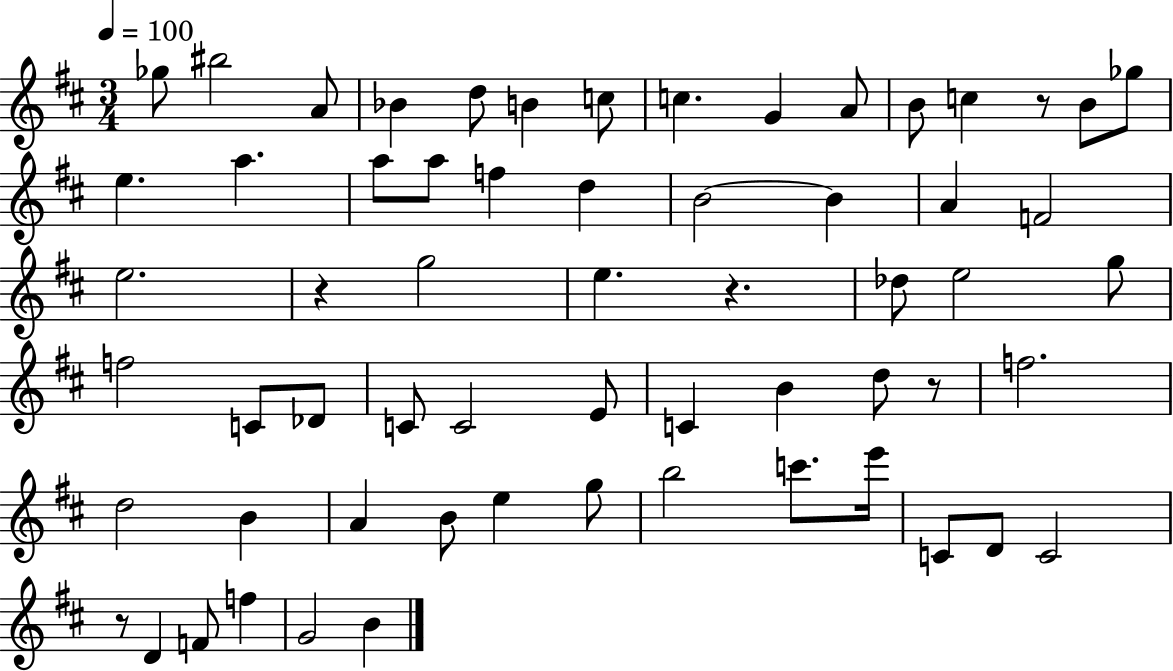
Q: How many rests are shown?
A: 5